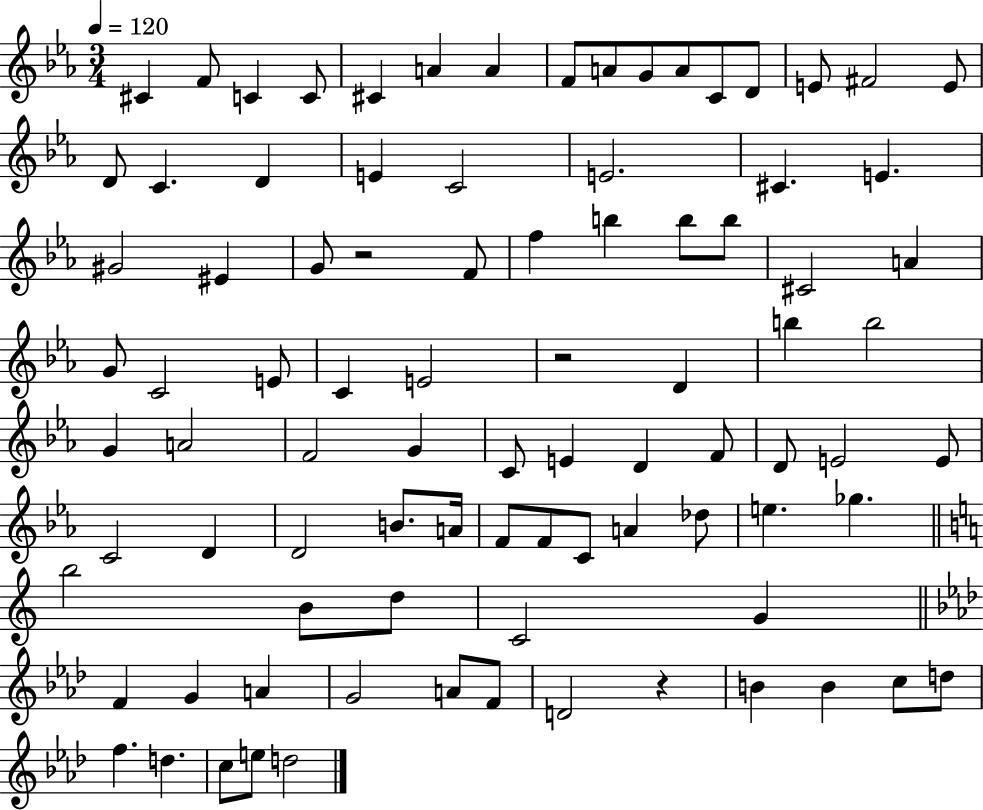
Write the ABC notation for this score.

X:1
T:
M:3/4
L:1/8
Q:1/4=120
K:Eb
^C2 F =C2 =C | ^C2 =A2 =A2 | F =A G =A C D | =E ^F4 =E |
D C3 D2 | =E2 C4 | =E6 | ^C3 =E3 |
^G4 ^E2 | G z4 F | f2 =b2 =b =b | ^C4 =A2 |
G C4 =E | C2 =E4 | z4 D2 | =b2 =b4 |
G2 =A4 | F4 G2 | C =E2 D2 F | D =E4 =E |
C4 D2 | D4 =B3/2 =A/2 | F F C =A2 _d | =e3 _g3 ||
K:C
b4 B d | C4 G2 ||
K:Fm
F2 G2 =A2 | G4 =A F | =D4 z2 | =B2 =B2 c =d |
f3 =d3 | c =e =d4 |]